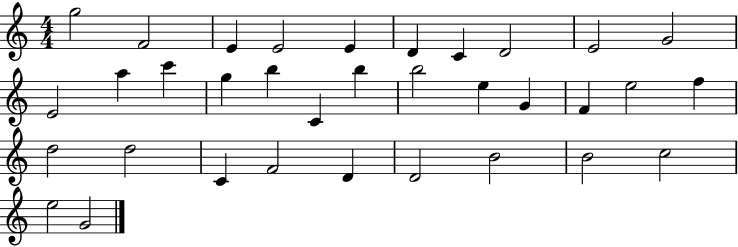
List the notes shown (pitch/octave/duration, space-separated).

G5/h F4/h E4/q E4/h E4/q D4/q C4/q D4/h E4/h G4/h E4/h A5/q C6/q G5/q B5/q C4/q B5/q B5/h E5/q G4/q F4/q E5/h F5/q D5/h D5/h C4/q F4/h D4/q D4/h B4/h B4/h C5/h E5/h G4/h